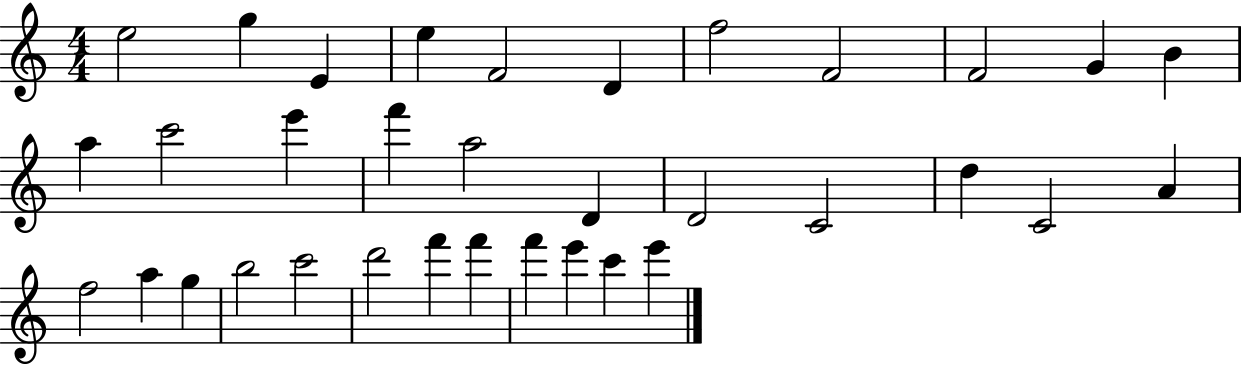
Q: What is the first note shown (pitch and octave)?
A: E5